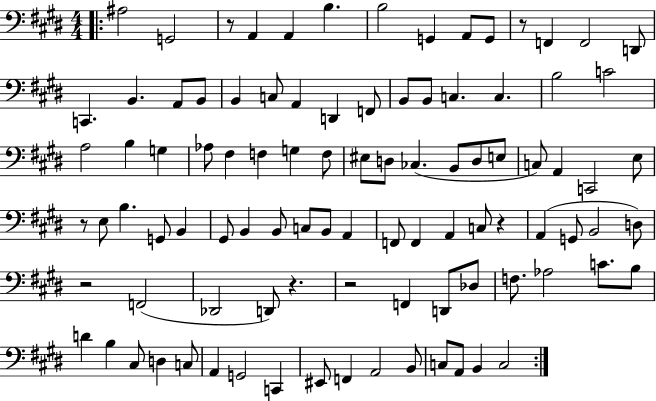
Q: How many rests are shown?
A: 7